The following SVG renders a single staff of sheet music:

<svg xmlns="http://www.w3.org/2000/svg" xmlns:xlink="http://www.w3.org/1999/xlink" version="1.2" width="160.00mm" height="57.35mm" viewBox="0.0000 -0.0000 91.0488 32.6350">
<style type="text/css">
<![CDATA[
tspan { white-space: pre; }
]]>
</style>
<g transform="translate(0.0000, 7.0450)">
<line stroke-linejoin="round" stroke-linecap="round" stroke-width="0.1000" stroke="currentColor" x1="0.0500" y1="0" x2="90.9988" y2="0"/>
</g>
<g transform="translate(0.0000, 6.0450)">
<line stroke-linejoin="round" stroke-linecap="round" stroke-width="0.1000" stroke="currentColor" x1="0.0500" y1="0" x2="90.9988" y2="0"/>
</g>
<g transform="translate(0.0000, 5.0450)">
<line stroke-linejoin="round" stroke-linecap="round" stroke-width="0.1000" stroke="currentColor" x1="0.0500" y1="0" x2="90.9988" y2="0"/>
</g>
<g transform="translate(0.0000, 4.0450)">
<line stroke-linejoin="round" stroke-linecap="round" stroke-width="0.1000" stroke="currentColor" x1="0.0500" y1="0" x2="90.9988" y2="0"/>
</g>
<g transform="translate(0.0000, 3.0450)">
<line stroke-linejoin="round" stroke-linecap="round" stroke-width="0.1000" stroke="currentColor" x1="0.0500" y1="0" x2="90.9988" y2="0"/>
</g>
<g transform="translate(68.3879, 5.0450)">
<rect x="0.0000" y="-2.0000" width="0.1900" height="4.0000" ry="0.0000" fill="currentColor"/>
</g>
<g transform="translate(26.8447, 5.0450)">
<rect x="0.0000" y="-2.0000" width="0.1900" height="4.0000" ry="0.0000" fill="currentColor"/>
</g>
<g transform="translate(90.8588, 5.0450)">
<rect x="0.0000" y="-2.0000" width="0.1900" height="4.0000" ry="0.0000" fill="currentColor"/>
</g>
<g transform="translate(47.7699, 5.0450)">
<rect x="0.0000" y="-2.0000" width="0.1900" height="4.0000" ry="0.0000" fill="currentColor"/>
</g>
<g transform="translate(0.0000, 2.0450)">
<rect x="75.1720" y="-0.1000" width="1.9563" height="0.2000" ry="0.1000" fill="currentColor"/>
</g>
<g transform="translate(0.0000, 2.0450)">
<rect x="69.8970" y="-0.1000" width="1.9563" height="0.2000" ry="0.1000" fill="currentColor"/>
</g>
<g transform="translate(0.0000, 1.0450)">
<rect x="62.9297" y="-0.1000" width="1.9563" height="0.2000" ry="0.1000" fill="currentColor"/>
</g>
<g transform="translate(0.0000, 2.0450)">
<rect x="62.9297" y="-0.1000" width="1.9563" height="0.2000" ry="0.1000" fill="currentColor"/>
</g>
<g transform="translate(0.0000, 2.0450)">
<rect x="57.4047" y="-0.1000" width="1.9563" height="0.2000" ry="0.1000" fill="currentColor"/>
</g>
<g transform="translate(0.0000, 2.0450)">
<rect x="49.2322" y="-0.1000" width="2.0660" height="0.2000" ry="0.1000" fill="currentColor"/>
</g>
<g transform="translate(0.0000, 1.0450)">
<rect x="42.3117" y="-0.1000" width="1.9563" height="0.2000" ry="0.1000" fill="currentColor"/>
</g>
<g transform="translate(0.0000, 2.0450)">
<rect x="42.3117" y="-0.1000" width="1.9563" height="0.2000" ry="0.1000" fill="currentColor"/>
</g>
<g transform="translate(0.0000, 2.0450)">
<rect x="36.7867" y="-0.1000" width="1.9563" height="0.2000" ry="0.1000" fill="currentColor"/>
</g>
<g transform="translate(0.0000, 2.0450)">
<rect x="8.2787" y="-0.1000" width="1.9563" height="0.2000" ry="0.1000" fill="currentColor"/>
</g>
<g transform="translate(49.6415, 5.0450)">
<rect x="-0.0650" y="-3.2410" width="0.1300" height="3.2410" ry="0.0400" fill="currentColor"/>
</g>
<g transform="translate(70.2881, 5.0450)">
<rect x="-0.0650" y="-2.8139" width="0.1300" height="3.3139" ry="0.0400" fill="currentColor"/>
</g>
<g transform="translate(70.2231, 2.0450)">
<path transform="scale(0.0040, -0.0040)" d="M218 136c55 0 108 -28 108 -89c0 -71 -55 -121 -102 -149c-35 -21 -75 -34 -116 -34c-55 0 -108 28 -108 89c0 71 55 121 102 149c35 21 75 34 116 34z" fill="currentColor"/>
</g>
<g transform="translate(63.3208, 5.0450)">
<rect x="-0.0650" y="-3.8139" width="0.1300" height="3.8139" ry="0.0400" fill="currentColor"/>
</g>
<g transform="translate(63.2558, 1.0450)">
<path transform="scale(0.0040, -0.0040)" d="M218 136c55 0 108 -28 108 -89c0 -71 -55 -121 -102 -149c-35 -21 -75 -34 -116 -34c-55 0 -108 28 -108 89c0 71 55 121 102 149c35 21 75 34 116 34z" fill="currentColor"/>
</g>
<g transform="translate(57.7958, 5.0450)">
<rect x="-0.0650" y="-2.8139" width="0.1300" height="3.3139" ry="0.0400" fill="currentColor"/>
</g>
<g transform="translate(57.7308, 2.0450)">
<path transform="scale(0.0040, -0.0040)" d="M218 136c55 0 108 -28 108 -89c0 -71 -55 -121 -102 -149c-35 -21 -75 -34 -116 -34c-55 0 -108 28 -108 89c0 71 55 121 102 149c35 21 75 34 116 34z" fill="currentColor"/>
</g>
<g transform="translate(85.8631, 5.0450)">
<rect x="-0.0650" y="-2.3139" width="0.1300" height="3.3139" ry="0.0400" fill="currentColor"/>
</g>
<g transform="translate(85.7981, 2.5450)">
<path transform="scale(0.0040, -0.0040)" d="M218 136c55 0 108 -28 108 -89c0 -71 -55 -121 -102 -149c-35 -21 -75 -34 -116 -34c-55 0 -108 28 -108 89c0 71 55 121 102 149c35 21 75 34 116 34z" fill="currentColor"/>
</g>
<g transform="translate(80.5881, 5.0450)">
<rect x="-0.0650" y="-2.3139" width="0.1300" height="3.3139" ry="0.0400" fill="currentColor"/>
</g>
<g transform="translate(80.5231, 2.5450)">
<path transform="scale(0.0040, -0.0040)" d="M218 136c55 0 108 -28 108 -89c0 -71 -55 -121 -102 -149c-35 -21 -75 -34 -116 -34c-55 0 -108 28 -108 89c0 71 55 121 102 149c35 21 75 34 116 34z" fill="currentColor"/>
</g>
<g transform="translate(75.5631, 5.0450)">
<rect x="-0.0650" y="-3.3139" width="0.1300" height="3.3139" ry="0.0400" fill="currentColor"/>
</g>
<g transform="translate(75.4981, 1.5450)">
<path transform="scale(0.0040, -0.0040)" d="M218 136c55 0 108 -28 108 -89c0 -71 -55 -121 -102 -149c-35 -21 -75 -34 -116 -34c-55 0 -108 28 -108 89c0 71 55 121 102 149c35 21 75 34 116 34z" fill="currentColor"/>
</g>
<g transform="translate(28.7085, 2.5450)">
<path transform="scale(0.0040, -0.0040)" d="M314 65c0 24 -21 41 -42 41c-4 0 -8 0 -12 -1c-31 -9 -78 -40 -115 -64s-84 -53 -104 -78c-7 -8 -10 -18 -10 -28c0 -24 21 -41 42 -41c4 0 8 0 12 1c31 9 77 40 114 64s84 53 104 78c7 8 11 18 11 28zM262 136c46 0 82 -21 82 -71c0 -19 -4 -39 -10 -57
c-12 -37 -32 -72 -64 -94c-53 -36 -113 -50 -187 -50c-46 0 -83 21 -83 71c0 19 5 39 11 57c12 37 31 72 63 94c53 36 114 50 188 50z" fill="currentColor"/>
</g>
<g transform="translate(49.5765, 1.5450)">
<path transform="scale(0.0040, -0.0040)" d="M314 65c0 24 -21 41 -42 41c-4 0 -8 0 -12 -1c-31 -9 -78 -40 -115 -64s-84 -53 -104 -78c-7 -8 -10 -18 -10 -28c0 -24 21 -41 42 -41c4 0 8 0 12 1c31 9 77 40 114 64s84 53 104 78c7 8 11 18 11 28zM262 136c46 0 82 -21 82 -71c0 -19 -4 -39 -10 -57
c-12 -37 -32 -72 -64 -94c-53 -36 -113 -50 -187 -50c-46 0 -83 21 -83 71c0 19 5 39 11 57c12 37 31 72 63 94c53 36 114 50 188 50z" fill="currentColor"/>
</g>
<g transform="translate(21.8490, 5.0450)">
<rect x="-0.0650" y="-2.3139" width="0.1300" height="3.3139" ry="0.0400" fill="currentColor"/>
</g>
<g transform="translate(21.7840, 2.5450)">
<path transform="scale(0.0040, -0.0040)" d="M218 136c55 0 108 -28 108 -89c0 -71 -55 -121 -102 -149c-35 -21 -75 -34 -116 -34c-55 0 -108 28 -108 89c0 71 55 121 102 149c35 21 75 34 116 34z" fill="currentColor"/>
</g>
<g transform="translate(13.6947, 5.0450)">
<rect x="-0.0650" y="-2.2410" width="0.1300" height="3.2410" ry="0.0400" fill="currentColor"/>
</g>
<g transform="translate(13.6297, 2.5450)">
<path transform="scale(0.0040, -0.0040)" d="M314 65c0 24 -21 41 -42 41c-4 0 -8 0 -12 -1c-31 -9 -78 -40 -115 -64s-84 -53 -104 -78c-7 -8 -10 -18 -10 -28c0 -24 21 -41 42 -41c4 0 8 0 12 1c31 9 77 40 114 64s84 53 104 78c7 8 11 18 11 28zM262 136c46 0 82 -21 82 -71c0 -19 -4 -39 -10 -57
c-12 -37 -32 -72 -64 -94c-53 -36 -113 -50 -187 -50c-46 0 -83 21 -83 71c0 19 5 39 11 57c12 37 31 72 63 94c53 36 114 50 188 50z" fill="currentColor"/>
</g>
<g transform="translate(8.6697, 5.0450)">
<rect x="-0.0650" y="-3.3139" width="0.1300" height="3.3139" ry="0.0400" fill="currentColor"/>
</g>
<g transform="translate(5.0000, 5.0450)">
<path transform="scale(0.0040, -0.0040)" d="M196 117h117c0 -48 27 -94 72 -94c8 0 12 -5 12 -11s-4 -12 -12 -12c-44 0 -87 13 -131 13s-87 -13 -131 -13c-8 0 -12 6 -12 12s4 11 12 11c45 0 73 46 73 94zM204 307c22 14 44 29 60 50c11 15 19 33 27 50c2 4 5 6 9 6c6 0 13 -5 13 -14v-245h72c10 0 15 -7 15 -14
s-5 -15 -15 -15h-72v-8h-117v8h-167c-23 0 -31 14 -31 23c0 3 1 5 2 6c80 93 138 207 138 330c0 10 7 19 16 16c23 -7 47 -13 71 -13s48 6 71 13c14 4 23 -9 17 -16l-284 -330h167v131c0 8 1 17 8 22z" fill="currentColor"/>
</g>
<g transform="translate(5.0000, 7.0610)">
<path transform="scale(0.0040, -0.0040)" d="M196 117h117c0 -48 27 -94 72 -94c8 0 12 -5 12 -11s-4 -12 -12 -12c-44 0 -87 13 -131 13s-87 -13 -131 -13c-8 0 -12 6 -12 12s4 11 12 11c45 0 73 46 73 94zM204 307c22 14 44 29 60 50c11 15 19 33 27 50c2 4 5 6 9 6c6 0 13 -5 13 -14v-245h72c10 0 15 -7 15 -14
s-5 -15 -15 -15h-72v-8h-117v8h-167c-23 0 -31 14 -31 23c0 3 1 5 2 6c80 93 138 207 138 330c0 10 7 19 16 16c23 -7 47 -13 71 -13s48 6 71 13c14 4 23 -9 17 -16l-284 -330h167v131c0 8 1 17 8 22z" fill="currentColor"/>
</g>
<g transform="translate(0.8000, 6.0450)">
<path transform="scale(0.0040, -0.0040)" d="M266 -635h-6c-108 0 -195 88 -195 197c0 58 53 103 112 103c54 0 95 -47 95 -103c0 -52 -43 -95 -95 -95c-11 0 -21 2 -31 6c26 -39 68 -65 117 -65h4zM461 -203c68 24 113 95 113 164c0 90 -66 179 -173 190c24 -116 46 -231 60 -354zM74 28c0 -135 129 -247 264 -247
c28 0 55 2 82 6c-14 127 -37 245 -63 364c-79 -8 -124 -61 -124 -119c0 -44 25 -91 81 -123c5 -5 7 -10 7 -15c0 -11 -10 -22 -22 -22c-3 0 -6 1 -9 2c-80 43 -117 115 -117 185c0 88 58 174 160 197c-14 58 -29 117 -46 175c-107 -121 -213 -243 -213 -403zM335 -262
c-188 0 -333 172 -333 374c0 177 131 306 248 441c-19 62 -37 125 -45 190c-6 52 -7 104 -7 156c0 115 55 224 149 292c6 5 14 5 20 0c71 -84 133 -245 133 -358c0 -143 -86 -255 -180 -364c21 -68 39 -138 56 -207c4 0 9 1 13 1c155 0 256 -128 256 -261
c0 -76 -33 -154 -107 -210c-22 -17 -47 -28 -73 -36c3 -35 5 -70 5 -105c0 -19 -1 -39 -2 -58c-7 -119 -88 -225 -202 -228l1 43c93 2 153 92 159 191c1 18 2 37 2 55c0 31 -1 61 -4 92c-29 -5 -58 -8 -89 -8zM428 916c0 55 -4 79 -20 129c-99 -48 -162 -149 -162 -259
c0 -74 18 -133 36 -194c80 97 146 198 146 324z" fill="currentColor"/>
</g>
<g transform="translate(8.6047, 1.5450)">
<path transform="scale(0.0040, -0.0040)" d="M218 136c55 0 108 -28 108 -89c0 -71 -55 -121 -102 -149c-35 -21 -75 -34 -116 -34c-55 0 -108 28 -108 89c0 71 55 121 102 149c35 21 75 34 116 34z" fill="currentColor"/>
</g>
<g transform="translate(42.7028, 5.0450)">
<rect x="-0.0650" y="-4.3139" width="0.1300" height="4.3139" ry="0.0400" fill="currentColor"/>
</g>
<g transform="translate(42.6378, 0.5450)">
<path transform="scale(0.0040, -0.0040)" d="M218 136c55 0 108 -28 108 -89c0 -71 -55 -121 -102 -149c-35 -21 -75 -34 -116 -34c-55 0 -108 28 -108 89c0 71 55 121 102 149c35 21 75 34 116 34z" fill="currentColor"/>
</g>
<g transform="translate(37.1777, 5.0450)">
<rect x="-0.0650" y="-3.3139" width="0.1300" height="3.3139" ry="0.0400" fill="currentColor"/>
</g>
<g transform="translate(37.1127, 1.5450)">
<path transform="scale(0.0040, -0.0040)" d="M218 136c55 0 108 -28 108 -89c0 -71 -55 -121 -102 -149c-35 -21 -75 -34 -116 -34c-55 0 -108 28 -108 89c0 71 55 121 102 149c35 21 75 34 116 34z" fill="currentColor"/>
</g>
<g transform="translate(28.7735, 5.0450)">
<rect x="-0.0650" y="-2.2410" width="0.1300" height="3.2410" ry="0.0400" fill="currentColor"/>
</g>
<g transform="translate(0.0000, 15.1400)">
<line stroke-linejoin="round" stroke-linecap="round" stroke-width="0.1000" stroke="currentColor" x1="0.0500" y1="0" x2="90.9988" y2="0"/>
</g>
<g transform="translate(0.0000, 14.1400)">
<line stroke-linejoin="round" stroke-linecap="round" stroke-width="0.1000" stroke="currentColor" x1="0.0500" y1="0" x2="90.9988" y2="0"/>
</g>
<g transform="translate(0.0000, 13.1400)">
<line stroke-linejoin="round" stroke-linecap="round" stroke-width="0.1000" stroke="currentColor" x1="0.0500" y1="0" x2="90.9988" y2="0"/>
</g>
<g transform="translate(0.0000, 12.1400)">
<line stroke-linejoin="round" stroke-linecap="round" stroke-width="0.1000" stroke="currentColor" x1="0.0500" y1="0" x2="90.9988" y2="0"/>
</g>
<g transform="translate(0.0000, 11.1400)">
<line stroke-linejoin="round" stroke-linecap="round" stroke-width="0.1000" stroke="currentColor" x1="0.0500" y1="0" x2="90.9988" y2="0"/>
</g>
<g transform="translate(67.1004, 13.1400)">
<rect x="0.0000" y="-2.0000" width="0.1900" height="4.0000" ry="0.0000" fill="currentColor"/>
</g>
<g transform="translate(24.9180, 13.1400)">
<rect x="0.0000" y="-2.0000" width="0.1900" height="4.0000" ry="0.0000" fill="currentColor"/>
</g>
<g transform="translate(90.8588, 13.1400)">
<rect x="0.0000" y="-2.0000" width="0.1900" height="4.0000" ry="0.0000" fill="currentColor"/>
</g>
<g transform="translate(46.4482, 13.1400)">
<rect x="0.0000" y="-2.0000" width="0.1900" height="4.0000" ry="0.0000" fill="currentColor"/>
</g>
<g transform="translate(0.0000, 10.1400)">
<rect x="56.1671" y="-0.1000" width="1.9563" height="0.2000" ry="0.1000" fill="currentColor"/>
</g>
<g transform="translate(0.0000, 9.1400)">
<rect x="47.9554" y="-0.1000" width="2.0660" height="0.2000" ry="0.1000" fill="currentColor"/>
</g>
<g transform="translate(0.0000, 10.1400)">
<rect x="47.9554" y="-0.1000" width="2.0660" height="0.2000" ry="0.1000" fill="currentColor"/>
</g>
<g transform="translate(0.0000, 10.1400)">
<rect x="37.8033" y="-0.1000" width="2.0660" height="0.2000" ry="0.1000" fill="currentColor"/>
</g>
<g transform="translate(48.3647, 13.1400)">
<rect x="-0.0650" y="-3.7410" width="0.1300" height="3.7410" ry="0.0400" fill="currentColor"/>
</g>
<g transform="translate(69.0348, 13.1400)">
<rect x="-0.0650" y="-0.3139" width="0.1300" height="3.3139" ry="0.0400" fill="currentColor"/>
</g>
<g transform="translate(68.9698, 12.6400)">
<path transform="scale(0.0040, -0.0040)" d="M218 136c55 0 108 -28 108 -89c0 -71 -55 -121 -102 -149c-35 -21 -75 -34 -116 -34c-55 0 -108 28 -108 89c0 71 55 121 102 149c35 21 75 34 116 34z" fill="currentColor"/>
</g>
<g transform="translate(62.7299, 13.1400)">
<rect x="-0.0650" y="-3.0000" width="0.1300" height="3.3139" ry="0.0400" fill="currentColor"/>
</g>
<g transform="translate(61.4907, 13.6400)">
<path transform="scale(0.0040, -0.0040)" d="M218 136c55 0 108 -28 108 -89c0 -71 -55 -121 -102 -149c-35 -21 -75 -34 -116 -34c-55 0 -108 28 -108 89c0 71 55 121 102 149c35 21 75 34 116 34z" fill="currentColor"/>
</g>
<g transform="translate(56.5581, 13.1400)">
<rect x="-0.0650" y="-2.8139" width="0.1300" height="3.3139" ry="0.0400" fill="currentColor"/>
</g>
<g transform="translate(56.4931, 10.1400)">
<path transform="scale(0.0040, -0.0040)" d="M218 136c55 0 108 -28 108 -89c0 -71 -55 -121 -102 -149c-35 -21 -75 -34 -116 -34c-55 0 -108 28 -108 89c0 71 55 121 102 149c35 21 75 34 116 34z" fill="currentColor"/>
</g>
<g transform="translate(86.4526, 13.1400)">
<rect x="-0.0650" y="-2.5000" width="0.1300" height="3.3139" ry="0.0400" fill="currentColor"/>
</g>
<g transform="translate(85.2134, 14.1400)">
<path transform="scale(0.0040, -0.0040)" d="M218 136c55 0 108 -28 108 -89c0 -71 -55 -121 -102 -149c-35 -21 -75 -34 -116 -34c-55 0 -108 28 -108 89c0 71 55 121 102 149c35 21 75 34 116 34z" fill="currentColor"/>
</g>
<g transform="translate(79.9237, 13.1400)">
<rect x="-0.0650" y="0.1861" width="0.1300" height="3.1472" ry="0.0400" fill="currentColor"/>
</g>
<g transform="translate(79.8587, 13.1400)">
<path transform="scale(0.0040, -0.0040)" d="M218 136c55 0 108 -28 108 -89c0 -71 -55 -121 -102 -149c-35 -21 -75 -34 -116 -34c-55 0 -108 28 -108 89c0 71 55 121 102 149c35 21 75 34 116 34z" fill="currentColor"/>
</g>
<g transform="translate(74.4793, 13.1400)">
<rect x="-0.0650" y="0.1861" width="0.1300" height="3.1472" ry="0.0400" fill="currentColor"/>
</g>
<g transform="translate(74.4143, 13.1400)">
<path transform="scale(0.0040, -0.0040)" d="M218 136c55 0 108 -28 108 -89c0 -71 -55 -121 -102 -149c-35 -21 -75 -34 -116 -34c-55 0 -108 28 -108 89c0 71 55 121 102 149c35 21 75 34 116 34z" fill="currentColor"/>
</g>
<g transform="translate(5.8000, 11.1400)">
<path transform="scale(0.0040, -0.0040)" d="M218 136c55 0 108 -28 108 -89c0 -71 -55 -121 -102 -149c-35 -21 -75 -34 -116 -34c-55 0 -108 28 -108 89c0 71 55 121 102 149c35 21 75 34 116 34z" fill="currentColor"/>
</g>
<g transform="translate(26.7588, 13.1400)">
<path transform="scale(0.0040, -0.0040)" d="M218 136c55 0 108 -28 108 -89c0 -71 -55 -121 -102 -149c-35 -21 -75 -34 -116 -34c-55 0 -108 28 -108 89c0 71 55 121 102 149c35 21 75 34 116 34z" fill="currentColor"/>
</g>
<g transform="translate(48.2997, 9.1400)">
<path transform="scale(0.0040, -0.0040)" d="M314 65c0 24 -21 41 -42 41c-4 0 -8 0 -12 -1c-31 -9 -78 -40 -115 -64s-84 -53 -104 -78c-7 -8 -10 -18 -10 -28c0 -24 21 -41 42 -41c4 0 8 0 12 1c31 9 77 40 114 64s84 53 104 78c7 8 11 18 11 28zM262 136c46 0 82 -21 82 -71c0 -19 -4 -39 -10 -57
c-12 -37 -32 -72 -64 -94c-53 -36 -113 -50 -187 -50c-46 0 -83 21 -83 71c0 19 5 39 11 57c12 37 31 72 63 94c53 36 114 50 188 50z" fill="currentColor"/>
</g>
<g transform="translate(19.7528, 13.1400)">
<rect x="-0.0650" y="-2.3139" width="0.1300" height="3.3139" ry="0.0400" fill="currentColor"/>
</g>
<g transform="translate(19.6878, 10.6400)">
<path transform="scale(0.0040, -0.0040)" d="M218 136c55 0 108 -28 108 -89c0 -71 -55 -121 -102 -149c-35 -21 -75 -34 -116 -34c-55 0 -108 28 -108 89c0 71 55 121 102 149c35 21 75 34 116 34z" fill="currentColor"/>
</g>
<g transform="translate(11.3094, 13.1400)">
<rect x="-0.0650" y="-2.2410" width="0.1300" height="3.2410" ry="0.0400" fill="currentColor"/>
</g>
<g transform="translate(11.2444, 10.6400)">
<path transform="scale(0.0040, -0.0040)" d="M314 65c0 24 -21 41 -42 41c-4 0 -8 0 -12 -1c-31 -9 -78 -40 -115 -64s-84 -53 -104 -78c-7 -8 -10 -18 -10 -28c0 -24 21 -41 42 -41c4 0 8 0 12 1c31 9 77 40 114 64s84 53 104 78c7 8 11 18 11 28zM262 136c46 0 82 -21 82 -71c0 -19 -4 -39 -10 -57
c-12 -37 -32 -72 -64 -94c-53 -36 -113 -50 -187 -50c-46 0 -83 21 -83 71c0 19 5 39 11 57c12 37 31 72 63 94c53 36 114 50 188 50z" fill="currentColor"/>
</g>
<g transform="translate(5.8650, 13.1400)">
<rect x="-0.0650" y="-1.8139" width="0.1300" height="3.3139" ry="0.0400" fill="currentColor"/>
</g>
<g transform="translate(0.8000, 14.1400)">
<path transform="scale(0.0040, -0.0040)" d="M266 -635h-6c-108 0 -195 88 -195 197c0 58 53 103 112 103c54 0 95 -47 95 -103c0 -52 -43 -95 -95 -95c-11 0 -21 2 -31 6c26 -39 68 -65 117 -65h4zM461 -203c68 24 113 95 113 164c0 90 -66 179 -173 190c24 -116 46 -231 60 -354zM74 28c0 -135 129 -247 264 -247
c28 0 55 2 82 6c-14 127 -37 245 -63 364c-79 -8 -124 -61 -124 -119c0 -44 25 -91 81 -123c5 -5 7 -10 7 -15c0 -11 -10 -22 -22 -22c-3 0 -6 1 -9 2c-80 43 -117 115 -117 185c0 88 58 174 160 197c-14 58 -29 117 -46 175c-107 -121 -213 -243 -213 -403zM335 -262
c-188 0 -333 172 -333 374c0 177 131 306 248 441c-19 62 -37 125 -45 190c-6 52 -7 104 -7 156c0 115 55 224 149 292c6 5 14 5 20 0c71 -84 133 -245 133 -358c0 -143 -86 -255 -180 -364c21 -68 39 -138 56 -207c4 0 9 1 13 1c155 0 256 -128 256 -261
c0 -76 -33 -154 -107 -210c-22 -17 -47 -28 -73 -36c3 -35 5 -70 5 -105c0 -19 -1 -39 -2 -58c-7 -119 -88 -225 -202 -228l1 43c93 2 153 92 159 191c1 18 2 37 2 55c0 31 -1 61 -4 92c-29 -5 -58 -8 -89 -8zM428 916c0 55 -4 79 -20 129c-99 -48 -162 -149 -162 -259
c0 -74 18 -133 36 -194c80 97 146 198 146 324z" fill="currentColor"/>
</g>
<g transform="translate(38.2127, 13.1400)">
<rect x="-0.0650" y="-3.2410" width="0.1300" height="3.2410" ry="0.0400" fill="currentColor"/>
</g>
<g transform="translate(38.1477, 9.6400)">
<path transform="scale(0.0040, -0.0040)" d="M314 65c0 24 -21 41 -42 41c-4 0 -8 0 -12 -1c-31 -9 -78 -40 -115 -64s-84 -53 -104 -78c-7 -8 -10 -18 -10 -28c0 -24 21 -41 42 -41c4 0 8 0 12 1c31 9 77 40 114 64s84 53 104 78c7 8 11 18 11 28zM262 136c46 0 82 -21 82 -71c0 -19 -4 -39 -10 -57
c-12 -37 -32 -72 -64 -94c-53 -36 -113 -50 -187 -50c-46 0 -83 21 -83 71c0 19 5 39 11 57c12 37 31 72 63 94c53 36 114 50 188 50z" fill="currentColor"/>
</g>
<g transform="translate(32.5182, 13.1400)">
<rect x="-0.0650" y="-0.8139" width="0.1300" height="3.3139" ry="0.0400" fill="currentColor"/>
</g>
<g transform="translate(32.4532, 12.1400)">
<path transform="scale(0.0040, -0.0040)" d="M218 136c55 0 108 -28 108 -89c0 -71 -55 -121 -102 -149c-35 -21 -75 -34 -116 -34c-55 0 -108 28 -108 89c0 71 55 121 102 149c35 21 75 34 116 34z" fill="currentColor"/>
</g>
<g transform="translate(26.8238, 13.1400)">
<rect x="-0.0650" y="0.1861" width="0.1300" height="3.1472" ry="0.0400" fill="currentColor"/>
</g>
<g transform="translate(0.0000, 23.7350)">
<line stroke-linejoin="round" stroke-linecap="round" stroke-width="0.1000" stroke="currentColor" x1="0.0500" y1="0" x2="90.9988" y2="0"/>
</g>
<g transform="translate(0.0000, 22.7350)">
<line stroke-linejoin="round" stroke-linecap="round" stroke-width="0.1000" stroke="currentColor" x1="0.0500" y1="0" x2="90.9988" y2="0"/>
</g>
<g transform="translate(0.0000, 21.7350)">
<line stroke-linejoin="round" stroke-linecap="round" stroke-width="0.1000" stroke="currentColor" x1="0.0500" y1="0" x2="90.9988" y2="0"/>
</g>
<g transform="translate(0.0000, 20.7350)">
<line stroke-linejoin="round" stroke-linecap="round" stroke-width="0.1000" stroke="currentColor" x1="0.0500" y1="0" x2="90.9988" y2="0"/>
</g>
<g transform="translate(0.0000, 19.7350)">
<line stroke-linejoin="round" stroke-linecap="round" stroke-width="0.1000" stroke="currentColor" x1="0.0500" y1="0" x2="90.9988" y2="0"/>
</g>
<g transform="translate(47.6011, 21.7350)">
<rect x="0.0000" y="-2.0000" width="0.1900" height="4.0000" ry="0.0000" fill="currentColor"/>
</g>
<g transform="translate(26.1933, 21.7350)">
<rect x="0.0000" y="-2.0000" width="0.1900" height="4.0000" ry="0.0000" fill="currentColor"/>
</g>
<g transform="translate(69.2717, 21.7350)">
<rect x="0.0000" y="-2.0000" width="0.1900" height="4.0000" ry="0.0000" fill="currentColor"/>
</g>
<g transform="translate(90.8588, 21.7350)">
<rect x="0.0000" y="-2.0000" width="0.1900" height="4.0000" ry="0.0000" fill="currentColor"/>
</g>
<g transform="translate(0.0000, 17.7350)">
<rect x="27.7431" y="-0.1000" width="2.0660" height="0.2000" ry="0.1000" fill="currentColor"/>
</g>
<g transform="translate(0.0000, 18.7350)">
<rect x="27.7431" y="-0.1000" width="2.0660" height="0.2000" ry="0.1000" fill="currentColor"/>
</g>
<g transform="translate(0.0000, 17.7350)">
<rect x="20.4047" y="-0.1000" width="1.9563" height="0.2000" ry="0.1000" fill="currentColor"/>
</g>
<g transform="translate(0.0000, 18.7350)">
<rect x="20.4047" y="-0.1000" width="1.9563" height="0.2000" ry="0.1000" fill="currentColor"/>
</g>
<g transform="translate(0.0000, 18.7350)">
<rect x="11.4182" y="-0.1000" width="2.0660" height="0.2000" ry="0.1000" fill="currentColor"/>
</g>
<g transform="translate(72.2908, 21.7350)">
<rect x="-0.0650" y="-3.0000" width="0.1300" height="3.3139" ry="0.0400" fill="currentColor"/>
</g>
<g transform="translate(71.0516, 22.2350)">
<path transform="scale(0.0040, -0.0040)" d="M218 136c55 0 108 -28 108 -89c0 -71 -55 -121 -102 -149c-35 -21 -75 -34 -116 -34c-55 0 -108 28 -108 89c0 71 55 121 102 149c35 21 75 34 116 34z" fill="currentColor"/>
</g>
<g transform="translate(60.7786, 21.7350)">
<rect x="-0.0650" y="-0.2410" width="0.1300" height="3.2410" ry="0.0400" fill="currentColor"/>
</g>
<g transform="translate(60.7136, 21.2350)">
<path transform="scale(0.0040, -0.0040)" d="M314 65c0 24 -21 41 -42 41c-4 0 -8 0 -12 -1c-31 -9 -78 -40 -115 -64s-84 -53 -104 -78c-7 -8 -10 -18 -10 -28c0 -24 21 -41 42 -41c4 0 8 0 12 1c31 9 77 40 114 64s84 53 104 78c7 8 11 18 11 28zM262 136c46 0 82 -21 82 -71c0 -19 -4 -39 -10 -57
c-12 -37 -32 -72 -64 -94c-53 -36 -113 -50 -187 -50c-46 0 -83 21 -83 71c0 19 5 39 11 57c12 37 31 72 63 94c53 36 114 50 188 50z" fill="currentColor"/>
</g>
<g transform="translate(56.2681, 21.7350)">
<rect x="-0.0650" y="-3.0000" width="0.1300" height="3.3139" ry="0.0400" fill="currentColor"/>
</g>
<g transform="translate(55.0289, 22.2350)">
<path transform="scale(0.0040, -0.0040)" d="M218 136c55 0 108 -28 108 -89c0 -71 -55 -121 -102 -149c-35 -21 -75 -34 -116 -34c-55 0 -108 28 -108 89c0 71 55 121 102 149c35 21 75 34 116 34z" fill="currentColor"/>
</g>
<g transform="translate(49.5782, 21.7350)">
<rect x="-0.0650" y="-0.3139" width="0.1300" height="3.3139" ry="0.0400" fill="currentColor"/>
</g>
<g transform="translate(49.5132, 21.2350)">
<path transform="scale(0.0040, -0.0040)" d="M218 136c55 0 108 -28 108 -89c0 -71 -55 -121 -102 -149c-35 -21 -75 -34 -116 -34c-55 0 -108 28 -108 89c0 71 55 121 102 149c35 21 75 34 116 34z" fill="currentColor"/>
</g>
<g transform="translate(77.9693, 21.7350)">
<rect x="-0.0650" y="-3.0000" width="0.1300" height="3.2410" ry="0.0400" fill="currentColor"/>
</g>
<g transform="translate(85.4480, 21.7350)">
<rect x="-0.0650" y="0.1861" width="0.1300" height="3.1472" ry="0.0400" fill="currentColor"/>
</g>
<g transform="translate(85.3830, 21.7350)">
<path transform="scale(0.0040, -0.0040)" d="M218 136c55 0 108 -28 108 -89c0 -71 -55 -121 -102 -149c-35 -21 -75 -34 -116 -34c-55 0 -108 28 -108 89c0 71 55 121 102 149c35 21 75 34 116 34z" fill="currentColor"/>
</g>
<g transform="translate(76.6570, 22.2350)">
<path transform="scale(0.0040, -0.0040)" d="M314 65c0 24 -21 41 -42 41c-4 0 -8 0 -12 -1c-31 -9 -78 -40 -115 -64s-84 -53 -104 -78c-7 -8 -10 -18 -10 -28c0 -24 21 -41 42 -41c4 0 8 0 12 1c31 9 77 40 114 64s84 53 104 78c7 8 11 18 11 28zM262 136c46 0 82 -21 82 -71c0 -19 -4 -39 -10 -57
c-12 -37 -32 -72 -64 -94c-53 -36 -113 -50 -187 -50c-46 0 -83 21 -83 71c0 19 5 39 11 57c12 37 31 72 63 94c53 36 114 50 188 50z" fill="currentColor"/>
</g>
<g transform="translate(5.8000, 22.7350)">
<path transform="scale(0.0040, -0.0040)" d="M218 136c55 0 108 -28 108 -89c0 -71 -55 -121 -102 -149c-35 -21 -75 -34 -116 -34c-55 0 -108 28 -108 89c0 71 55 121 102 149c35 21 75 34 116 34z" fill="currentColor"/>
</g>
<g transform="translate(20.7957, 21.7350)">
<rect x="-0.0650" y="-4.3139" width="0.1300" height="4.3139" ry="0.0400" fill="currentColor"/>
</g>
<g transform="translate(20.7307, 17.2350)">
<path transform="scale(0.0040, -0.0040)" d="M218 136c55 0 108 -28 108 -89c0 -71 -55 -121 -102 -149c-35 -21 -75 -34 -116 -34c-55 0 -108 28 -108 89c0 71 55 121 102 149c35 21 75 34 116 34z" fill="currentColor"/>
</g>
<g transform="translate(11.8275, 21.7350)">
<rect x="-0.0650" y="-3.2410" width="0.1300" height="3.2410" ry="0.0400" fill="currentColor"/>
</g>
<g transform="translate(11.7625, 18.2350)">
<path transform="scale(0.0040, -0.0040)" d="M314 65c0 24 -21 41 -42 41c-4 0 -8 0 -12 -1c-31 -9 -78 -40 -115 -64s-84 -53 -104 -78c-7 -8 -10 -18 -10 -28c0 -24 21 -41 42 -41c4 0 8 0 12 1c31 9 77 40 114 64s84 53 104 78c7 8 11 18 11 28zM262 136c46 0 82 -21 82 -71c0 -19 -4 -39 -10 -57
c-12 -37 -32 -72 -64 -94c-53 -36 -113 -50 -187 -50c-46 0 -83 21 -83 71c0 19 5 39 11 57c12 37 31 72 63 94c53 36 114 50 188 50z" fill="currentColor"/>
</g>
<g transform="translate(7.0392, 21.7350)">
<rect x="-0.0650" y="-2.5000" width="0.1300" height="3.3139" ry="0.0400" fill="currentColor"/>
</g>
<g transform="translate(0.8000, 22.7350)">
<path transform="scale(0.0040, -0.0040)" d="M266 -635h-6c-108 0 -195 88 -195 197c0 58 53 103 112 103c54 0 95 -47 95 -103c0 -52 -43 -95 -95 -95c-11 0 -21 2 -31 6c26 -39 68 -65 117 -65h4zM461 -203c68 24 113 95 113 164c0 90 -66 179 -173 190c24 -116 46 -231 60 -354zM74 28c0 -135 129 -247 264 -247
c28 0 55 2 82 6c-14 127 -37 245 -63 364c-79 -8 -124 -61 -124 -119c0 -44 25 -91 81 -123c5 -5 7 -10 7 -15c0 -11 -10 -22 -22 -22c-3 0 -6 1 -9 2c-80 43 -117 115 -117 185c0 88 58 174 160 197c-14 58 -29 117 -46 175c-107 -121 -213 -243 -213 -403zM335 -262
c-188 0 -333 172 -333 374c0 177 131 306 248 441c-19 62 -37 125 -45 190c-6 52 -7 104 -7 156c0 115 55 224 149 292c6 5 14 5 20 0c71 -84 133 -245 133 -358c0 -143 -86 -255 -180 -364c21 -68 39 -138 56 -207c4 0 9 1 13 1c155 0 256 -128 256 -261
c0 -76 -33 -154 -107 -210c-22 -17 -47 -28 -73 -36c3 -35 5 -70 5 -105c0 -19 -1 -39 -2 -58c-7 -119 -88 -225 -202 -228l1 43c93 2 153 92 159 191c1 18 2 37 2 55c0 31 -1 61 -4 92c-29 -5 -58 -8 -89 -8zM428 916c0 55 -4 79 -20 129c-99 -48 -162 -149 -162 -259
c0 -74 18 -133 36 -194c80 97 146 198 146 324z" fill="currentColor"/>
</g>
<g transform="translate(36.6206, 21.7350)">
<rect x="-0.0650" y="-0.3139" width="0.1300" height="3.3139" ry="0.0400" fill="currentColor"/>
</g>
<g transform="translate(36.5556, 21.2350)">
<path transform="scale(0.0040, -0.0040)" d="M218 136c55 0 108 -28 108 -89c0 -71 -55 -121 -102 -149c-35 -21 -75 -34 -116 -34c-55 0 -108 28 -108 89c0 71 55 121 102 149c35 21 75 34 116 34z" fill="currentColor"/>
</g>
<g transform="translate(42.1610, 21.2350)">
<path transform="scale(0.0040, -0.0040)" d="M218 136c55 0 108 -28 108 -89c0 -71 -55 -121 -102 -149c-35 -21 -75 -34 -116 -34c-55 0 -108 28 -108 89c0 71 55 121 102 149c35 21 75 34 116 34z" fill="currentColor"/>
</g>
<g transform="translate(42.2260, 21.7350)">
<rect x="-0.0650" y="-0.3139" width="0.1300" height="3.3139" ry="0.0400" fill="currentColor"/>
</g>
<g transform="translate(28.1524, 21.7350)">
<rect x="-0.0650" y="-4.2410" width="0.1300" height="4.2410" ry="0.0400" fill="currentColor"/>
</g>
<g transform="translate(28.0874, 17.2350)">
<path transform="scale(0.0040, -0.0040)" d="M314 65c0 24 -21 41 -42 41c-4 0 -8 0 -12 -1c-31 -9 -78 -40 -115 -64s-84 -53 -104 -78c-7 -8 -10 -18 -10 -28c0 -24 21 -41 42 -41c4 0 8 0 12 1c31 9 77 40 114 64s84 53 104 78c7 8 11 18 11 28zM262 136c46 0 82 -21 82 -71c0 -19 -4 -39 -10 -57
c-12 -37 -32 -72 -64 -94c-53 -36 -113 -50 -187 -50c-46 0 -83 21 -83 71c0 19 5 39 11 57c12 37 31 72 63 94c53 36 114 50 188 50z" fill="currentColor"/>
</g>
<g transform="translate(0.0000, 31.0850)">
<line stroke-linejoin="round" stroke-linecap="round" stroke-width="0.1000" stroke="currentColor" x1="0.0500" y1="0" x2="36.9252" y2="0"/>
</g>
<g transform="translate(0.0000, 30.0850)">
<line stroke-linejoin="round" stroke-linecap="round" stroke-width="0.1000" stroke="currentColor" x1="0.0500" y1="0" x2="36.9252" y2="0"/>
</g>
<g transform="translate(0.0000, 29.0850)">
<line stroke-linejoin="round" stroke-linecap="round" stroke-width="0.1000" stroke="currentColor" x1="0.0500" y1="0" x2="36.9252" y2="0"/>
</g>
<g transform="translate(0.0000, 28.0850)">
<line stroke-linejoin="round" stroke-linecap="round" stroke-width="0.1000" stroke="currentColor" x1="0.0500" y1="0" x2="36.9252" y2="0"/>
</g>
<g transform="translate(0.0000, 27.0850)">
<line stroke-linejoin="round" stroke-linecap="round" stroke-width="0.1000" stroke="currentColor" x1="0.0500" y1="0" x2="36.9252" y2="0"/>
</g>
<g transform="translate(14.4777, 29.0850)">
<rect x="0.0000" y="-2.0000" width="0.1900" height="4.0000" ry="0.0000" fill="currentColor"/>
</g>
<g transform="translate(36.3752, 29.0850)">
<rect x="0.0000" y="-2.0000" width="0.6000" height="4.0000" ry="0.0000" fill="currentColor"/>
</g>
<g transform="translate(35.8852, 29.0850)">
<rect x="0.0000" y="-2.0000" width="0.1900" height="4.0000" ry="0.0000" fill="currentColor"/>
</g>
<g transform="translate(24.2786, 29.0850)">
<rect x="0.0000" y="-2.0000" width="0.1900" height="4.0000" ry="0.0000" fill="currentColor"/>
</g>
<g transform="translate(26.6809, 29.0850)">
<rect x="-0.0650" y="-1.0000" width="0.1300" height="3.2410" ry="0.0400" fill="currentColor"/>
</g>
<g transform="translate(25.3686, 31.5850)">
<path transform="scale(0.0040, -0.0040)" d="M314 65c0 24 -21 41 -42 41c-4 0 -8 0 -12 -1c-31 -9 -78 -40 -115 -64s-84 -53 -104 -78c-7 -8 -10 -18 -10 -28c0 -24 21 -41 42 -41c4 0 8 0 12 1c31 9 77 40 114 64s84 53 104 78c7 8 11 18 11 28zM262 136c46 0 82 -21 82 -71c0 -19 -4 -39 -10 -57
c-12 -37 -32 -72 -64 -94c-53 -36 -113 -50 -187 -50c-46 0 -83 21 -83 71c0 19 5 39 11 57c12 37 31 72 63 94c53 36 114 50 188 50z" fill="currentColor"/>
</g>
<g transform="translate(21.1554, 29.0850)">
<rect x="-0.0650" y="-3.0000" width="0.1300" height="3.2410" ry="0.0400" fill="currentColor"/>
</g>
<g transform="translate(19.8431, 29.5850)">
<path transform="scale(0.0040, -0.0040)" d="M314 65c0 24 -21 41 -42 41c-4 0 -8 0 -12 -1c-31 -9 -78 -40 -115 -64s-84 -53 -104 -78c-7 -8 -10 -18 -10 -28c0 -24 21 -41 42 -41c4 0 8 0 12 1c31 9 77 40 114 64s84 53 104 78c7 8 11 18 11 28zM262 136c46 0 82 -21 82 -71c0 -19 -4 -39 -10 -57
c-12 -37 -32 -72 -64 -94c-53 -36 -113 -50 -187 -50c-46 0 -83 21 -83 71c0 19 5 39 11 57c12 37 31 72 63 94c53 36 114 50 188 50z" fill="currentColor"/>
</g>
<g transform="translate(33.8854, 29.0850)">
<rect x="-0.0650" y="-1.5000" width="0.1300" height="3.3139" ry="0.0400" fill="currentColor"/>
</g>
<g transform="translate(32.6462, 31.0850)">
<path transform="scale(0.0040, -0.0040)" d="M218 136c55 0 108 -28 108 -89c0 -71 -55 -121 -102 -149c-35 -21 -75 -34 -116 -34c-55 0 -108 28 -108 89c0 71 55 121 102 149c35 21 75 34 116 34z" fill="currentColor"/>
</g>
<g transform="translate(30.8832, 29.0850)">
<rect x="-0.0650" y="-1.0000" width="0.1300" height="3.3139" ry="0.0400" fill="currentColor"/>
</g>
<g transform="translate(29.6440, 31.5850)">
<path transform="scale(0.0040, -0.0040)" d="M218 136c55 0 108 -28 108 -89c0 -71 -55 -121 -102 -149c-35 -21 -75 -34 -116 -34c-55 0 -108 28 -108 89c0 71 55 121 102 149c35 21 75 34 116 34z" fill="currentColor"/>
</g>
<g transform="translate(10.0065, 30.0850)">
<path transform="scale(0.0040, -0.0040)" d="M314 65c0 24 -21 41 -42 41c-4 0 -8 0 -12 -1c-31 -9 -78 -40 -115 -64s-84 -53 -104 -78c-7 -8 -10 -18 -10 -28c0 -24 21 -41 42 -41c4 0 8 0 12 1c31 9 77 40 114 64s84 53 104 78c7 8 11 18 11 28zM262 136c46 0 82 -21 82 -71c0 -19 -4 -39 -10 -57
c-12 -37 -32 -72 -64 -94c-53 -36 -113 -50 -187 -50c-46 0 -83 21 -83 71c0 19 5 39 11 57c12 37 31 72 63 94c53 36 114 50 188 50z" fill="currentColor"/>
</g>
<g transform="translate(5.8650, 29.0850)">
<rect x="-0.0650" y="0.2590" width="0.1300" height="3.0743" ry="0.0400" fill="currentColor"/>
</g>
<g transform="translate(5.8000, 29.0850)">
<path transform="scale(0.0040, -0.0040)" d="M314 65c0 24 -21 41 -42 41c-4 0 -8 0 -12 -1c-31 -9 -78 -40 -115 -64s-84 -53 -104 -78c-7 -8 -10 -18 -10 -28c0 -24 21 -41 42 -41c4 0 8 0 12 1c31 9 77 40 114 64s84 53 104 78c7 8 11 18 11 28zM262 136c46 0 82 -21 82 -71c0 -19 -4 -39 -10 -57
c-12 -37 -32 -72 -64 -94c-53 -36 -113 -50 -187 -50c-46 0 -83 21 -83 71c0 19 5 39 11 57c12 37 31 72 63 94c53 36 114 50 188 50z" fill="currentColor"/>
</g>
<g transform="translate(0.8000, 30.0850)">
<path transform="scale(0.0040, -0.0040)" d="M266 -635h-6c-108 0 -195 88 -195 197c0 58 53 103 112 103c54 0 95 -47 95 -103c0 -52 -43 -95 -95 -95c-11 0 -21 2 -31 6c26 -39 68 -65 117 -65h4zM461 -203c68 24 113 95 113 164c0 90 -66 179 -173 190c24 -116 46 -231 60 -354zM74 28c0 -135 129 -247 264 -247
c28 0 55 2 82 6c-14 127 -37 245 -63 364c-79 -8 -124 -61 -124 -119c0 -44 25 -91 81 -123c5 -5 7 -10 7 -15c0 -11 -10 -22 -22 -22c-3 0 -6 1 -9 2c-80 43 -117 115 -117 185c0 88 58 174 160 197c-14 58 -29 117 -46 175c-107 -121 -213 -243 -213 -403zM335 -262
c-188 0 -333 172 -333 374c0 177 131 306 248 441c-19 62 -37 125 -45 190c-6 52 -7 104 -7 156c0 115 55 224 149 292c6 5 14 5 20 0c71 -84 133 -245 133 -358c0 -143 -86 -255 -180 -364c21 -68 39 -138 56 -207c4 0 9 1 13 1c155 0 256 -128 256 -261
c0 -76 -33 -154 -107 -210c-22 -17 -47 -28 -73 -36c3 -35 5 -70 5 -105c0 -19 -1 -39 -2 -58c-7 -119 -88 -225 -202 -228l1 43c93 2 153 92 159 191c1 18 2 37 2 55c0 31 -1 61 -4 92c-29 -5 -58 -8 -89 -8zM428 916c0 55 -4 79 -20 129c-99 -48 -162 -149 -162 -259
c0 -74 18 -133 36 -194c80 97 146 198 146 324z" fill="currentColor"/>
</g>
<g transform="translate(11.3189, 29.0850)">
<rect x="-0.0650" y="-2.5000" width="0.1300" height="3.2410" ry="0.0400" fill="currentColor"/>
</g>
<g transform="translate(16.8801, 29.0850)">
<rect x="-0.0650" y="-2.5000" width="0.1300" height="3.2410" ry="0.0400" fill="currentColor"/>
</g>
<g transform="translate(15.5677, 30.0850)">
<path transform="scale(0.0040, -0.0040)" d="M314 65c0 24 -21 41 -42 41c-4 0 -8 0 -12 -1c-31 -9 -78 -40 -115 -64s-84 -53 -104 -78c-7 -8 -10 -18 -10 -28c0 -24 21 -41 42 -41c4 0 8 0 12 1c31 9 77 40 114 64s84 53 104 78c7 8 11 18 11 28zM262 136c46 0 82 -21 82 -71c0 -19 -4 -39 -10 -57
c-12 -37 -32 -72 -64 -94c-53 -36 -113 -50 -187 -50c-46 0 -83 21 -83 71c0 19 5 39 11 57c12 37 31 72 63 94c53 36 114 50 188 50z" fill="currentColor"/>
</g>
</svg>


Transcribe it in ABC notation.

X:1
T:
M:4/4
L:1/8
K:C
b2 g4 g2 | g4 b2 d'2 | b4 a2 c'2 | a2 b2 g2 g2 |
f2 g4 g2 | B2 d2 b4 | c'4 a2 A2 | c2 B2 B2 G2 |
G2 b4 d'2 | d'4 c2 c2 | c2 A2 c4 | A2 A4 B2 |
B4 G4 | G4 A4 | D4 D2 E2 |]